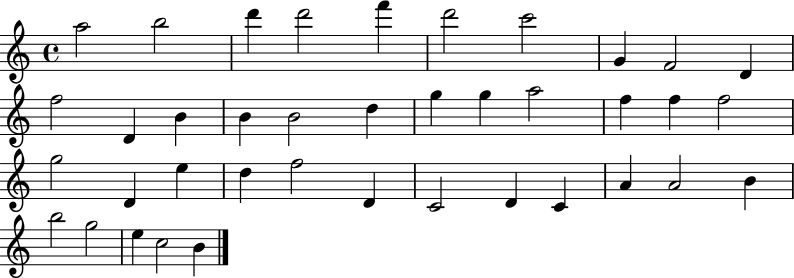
A5/h B5/h D6/q D6/h F6/q D6/h C6/h G4/q F4/h D4/q F5/h D4/q B4/q B4/q B4/h D5/q G5/q G5/q A5/h F5/q F5/q F5/h G5/h D4/q E5/q D5/q F5/h D4/q C4/h D4/q C4/q A4/q A4/h B4/q B5/h G5/h E5/q C5/h B4/q